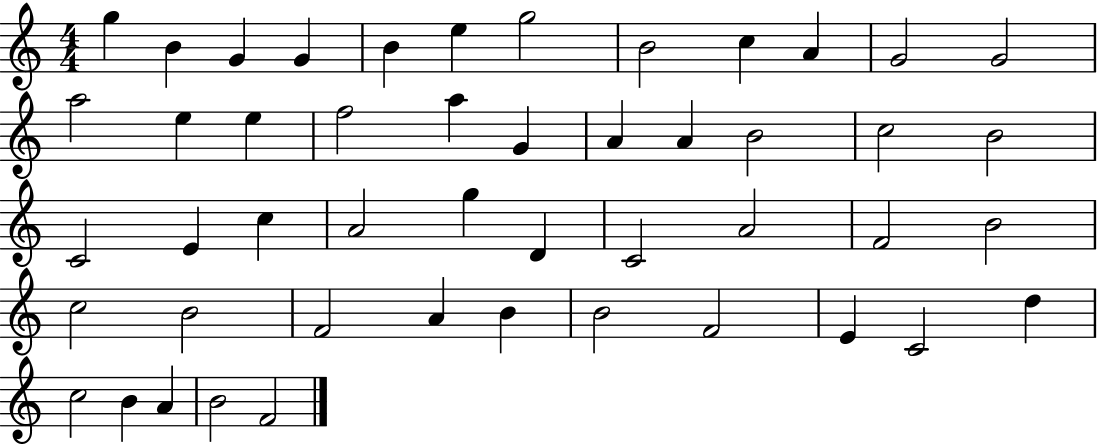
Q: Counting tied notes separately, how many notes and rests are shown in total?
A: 48